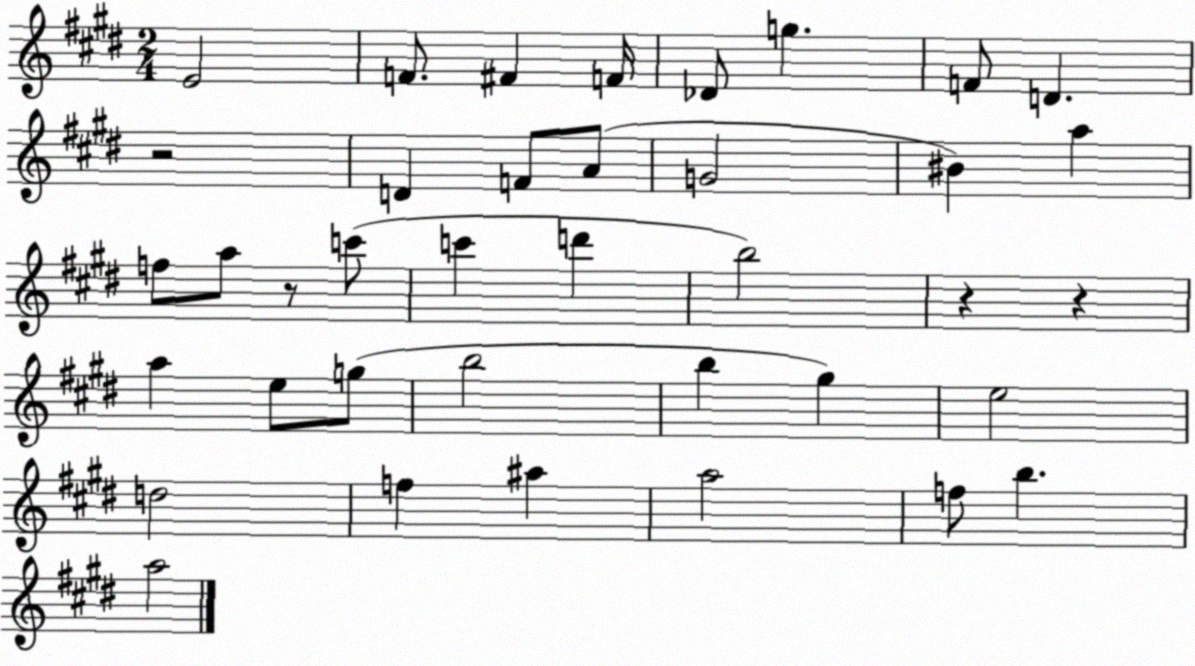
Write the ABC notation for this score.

X:1
T:
M:2/4
L:1/8
K:E
E4 | =F3/2 ^F2 =F/2 | _D =g3 | =F =D3 |
z4 | =D2 =F (A | =G4 | ^B2) a2 |
=f a z (=c' | =c'2 =d'2 | b4) | z2 z2 |
a2 e (=g | b4 | b2 g2) | e4 |
=d4 | =f2 ^a2 | a4 | =f b3 |
a4 |]